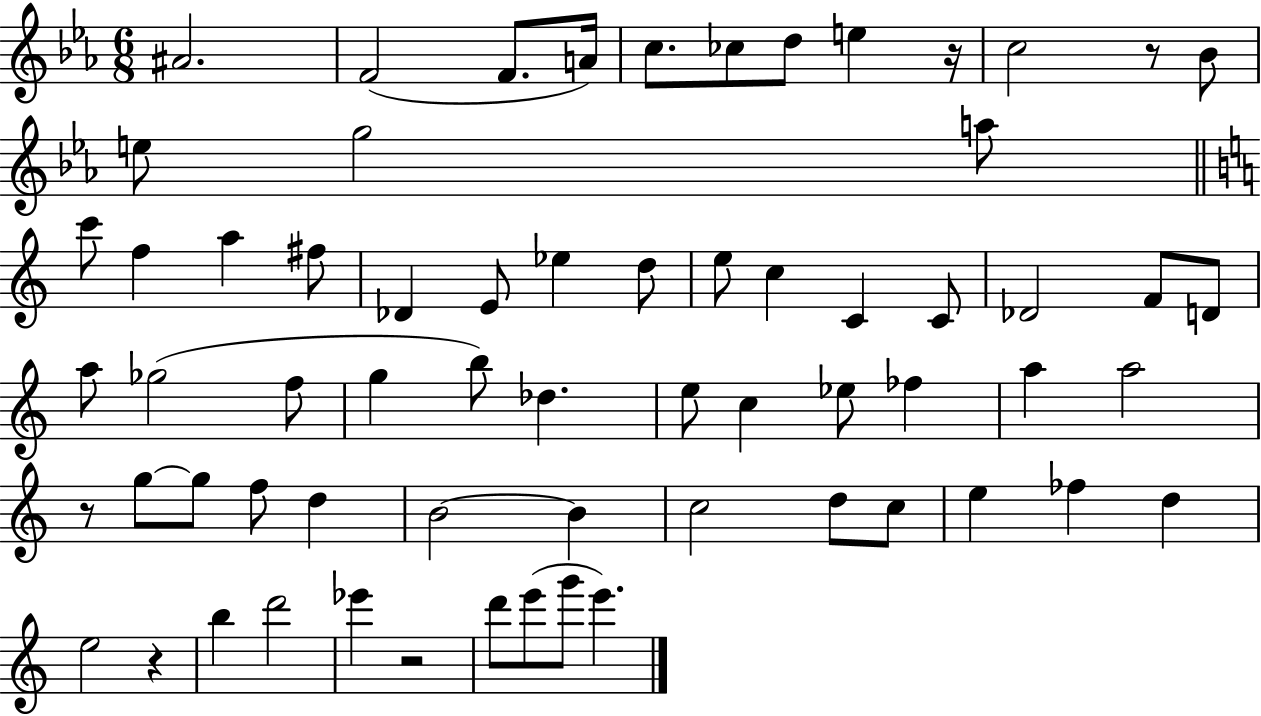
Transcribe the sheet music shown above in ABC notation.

X:1
T:
M:6/8
L:1/8
K:Eb
^A6 | (F4 F3/2 =A/2) | c3/2 _c d =e2 z/2 | c4 z B |
=e g4 =a ||
K:Am
c' f2 a2 ^f | _D2 E _e2 =d | e c2 C2 C | _D4 F =D |
a (_g4 f | g2 b) _d3 | e c2 _e _f2 | a2 a4 |
z g- g f d2 | B4- B2 | c4 d c | e2 _f2 d2 |
e4 z2 | b2 d'4 | _e'2 z4 | d' (e' g' e'3) |]